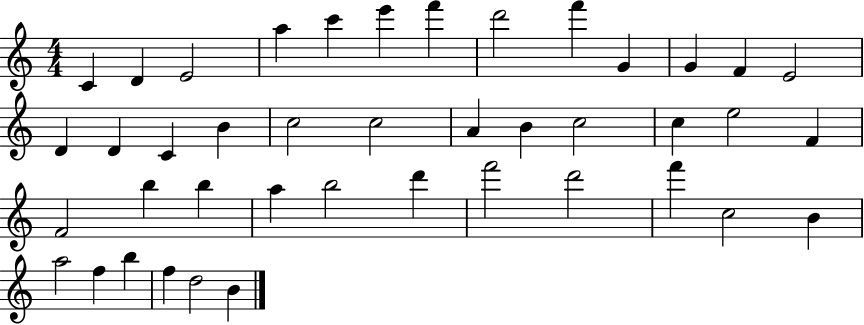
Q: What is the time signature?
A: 4/4